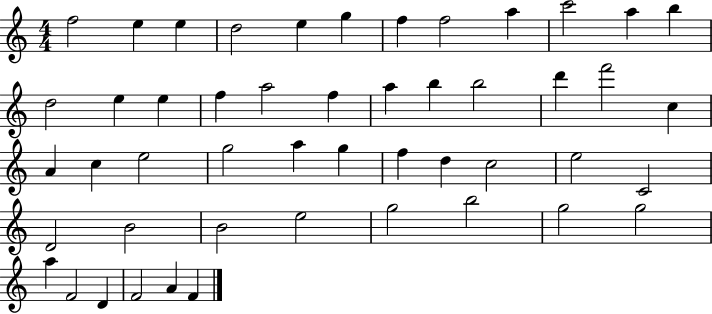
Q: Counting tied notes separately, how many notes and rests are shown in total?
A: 49